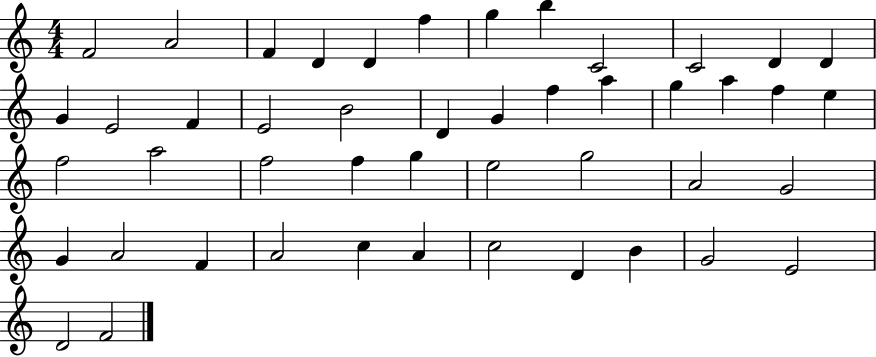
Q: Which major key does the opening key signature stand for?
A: C major